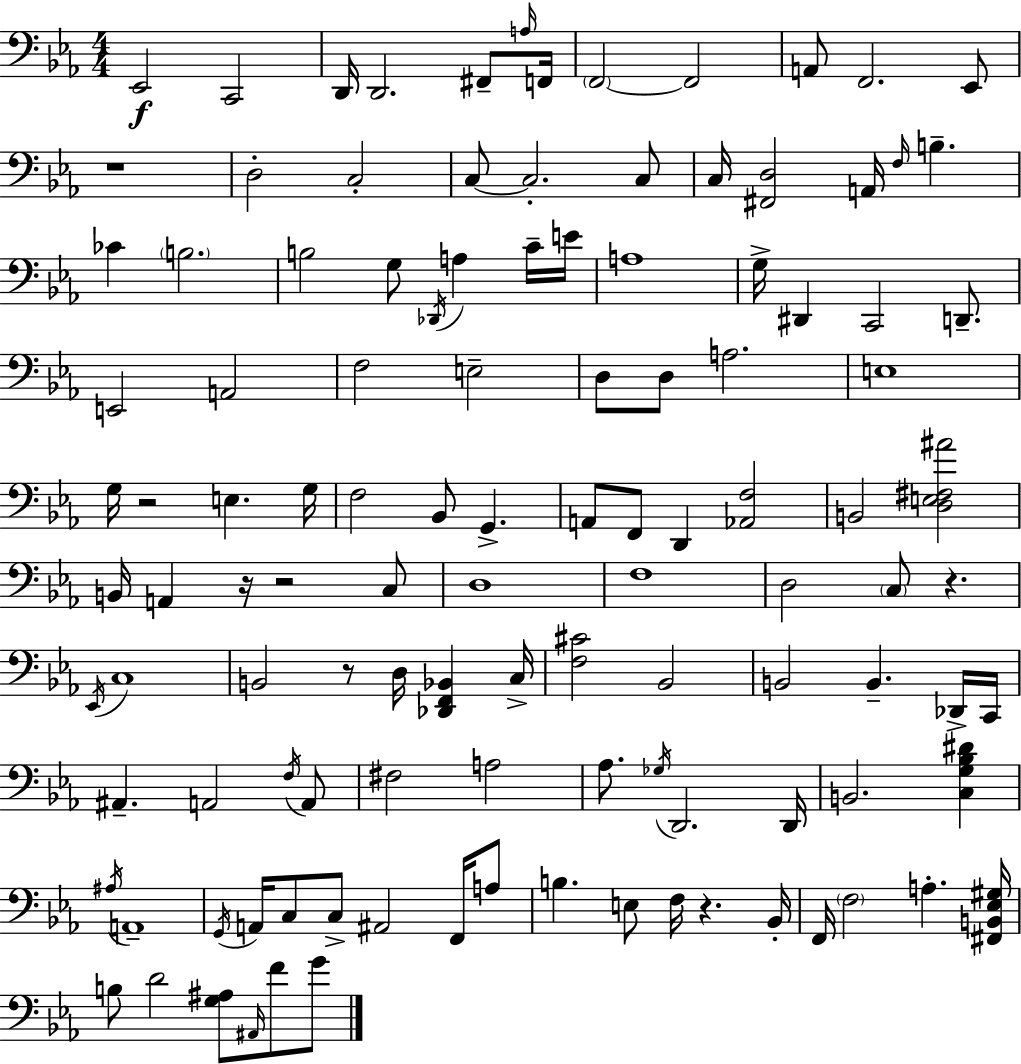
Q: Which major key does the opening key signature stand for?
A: Eb major